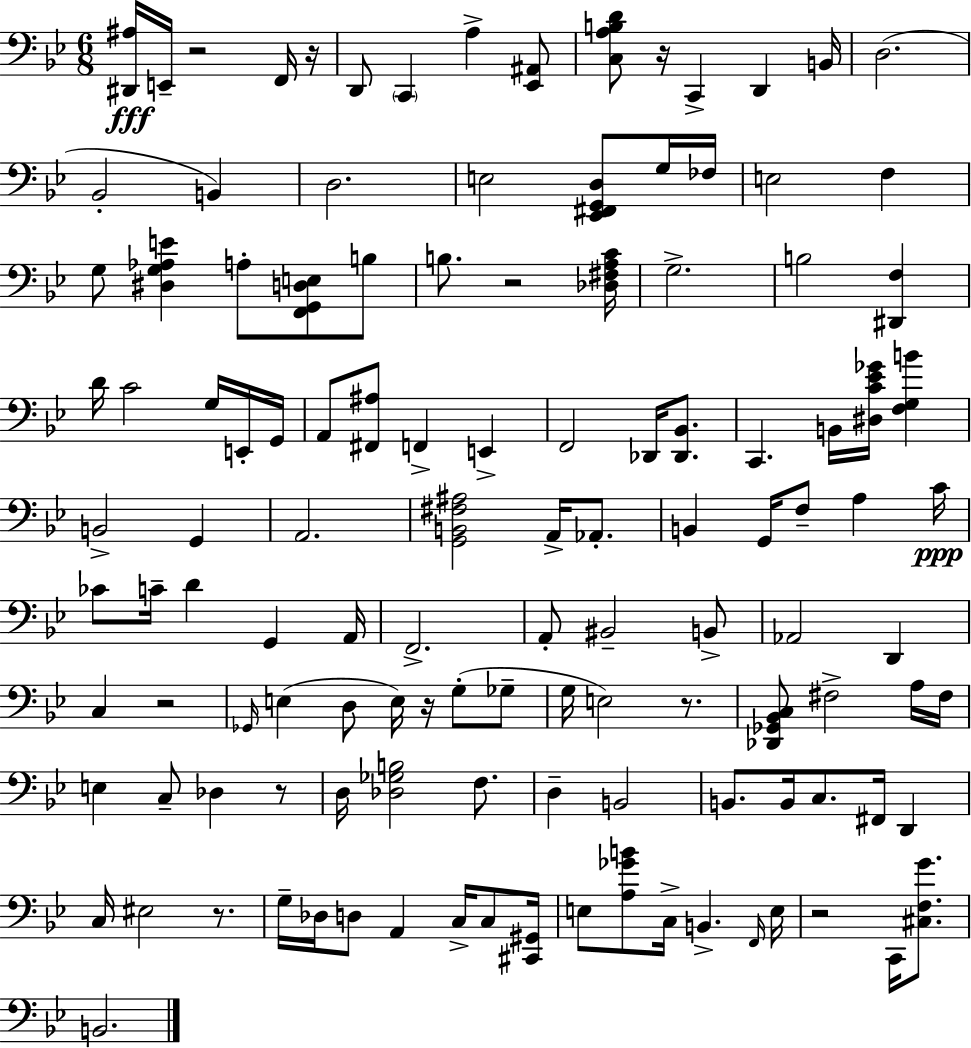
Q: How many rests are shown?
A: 10